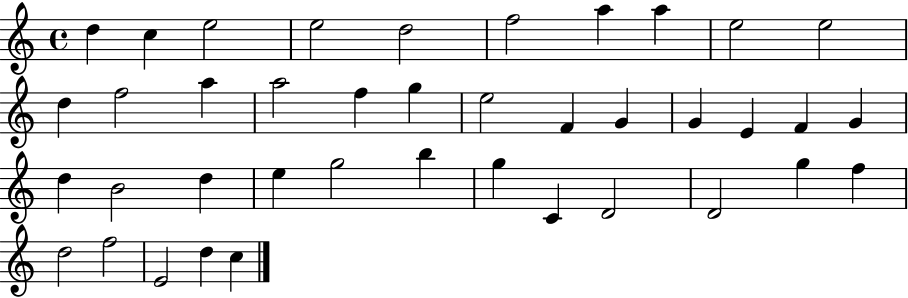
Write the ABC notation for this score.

X:1
T:
M:C
L:1/8
K:C
d2 c2 e4 | e4 d4 | f4 a2 a2 | e4 e4 |
d2 f4 a2 | a4 f2 g2 | e4 F2 G2 | G2 E2 F2 G2 |
d2 B4 d2 | e2 g4 b2 | g2 C2 D4 | D4 g2 f2 |
d4 f4 | E4 d2 c2 |]